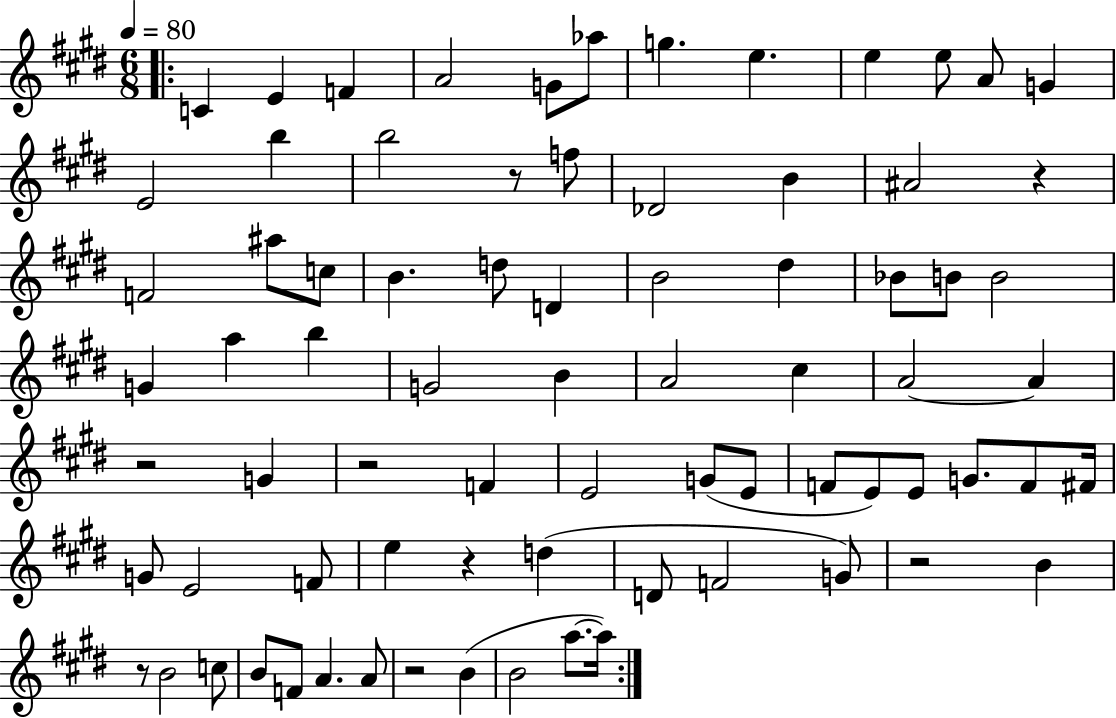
X:1
T:
M:6/8
L:1/8
Q:1/4=80
K:E
|: =C2 E2 =F2 | A4 =G _a | =g3 e3 | e2 e A =G2 |
E4 b2 | b4 z =f | _D4 B2 | ^A4 z2 |
=F4 ^a =c | B3 =d =D2 | B4 d2 | _B =B =B4 |
=G2 a2 b2 | =G4 B2 | A4 c2 | A4- A2 |
z4 =G2 | z4 =F2 | E4 (=G E | =F E) E =G3/2 =F ^F/2 |
=G E4 =F | e2 z2 (=d2 | =D =F4 =G) | z4 B2 |
z B4 =c | B =F A3 A | z4 (B2 | B4 a3/2- a/2) :|